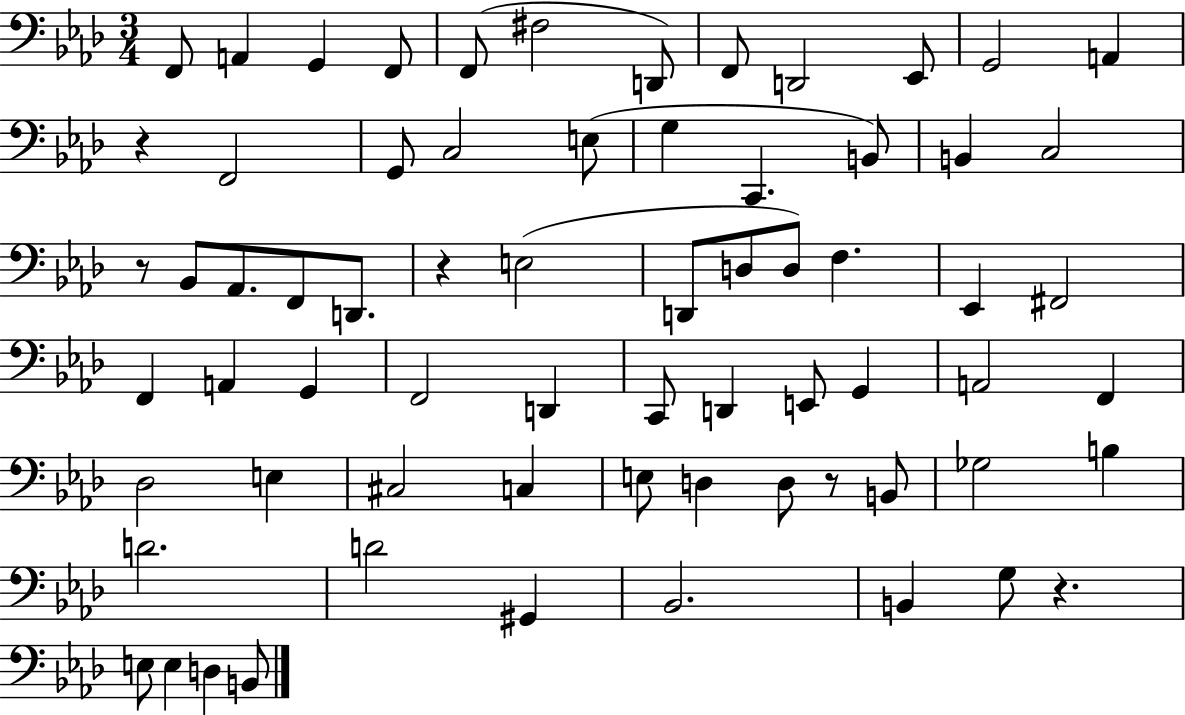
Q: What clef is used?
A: bass